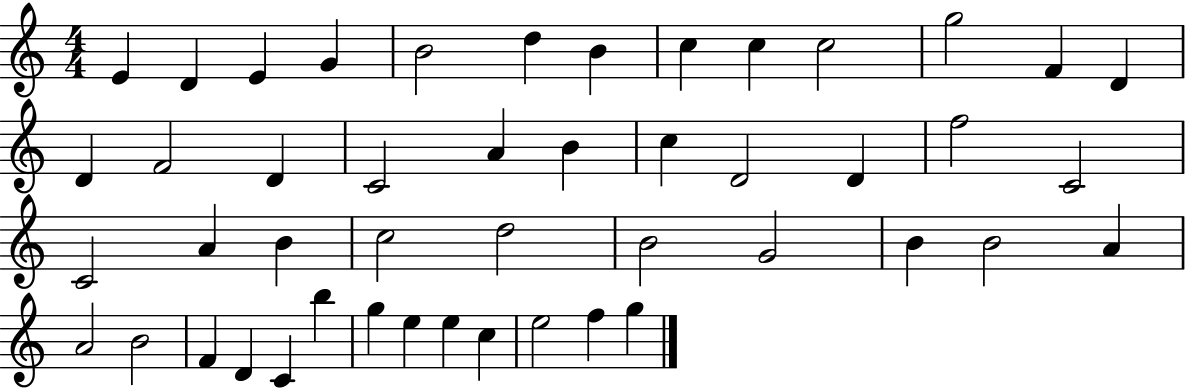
{
  \clef treble
  \numericTimeSignature
  \time 4/4
  \key c \major
  e'4 d'4 e'4 g'4 | b'2 d''4 b'4 | c''4 c''4 c''2 | g''2 f'4 d'4 | \break d'4 f'2 d'4 | c'2 a'4 b'4 | c''4 d'2 d'4 | f''2 c'2 | \break c'2 a'4 b'4 | c''2 d''2 | b'2 g'2 | b'4 b'2 a'4 | \break a'2 b'2 | f'4 d'4 c'4 b''4 | g''4 e''4 e''4 c''4 | e''2 f''4 g''4 | \break \bar "|."
}